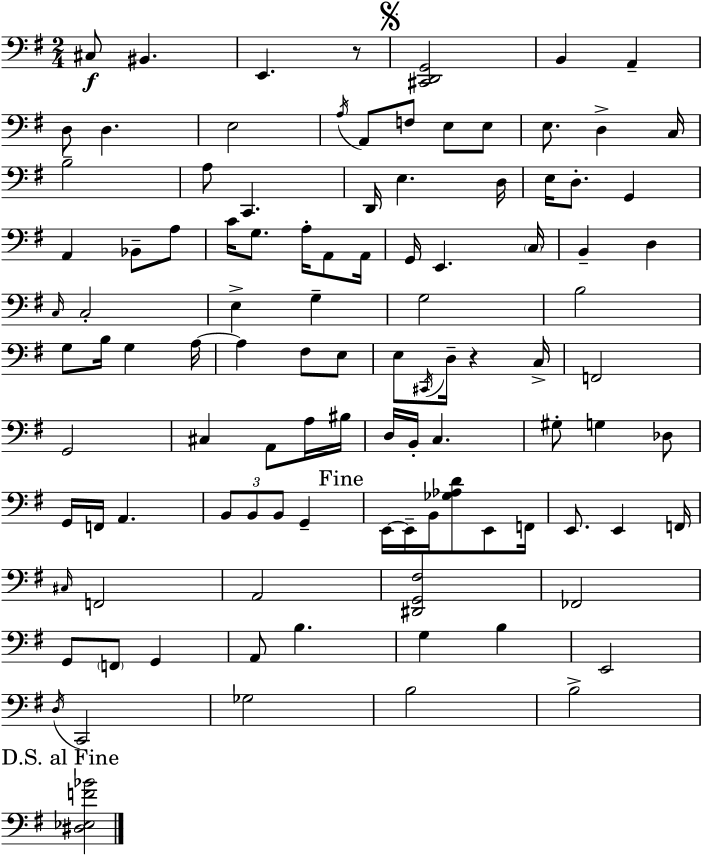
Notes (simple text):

C#3/e B#2/q. E2/q. R/e [C#2,D2,G2]/h B2/q A2/q D3/e D3/q. E3/h {A3/s} A2/e F3/e E3/e E3/e E3/e. D3/q C3/s B3/h A3/e C2/q. D2/s E3/q. D3/s E3/s D3/e. G2/q A2/q Bb2/e A3/e C4/s G3/e. A3/s A2/e A2/s G2/s E2/q. C3/s B2/q D3/q {C3/s} C3/h E3/q G3/q G3/h B3/h G3/e B3/s G3/q A3/s A3/q F#3/e E3/e E3/e {C#2/s} D3/s R/q C3/s F2/h G2/h C#3/q A2/e A3/s B#3/s D3/s B2/s C3/q. G#3/e G3/q Db3/e G2/s F2/s A2/q. 3(B2/e B2/e B2/e) G2/q E2/s E2/s B2/s [Gb3,Ab3,D4]/e E2/e F2/s E2/e. E2/q F2/s {C#3/s} F2/h A2/h [D#2,G2,F#3]/h Fb2/h G2/e F2/e G2/q A2/e B3/q. G3/q B3/q E2/h {D3/s} C2/h Gb3/h B3/h B3/h [D#3,Eb3,F4,Bb4]/h